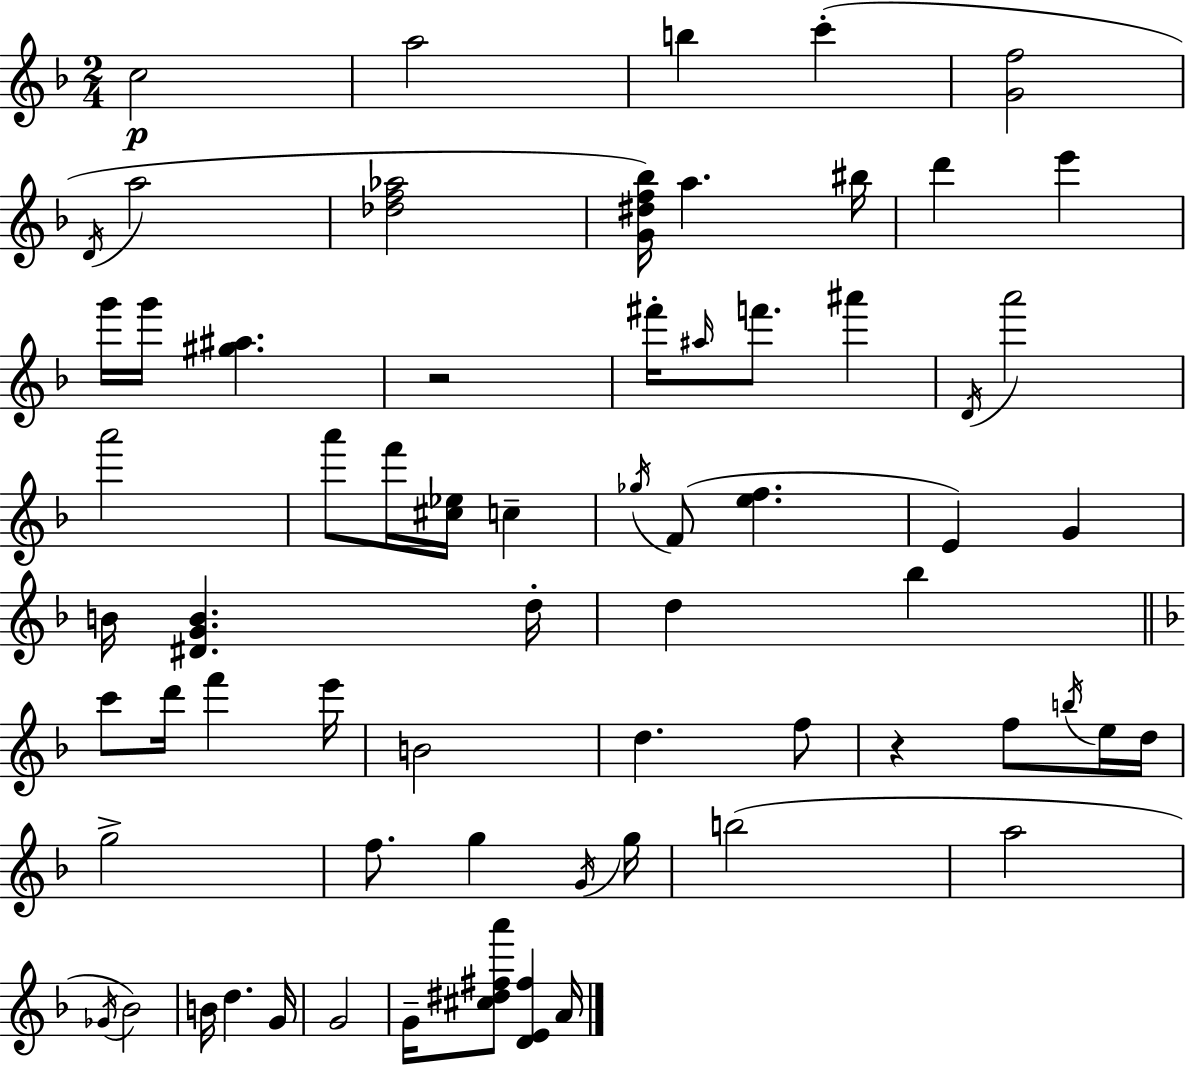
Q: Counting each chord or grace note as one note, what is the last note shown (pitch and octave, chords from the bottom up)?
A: A4